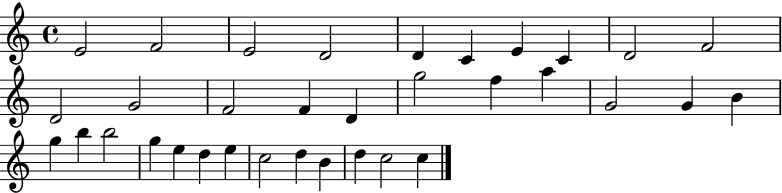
{
  \clef treble
  \time 4/4
  \defaultTimeSignature
  \key c \major
  e'2 f'2 | e'2 d'2 | d'4 c'4 e'4 c'4 | d'2 f'2 | \break d'2 g'2 | f'2 f'4 d'4 | g''2 f''4 a''4 | g'2 g'4 b'4 | \break g''4 b''4 b''2 | g''4 e''4 d''4 e''4 | c''2 d''4 b'4 | d''4 c''2 c''4 | \break \bar "|."
}